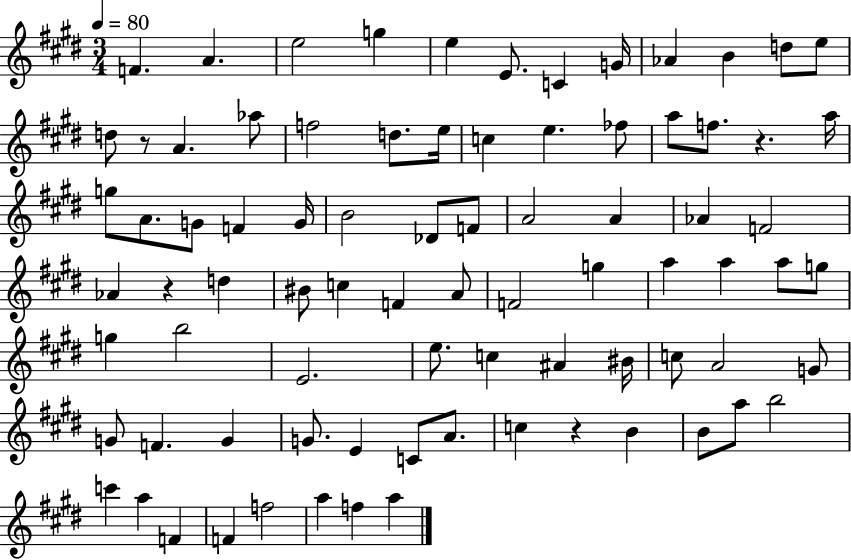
X:1
T:
M:3/4
L:1/8
Q:1/4=80
K:E
=F3 A3 | e4 =g2 | e2 E3/2 =C2 =G/2 | _A2 B2 =d e |
=d z A3 _a | =f4 =d3/2 e/2 | =c2 e3 _f | a =f3/2 z3 a/2 |
=g A3/2 =G =F2 =G/2 | B4 _D =F | A4 A2 | _A2 =F4 |
_A2 z2 =d2 | ^B =c2 =F2 A | =F4 =g2 | a2 a2 a =g |
=g2 b4 | E6 | e3/2 =c2 ^A2 ^B/2 | =c A4 =G |
=G =F3 =G2 | =G3/2 E2 =C A3/2 | =c2 z2 B2 | B a b4 |
=c'2 a2 =F2 | =F2 =f4 | a2 =f2 a2 |]